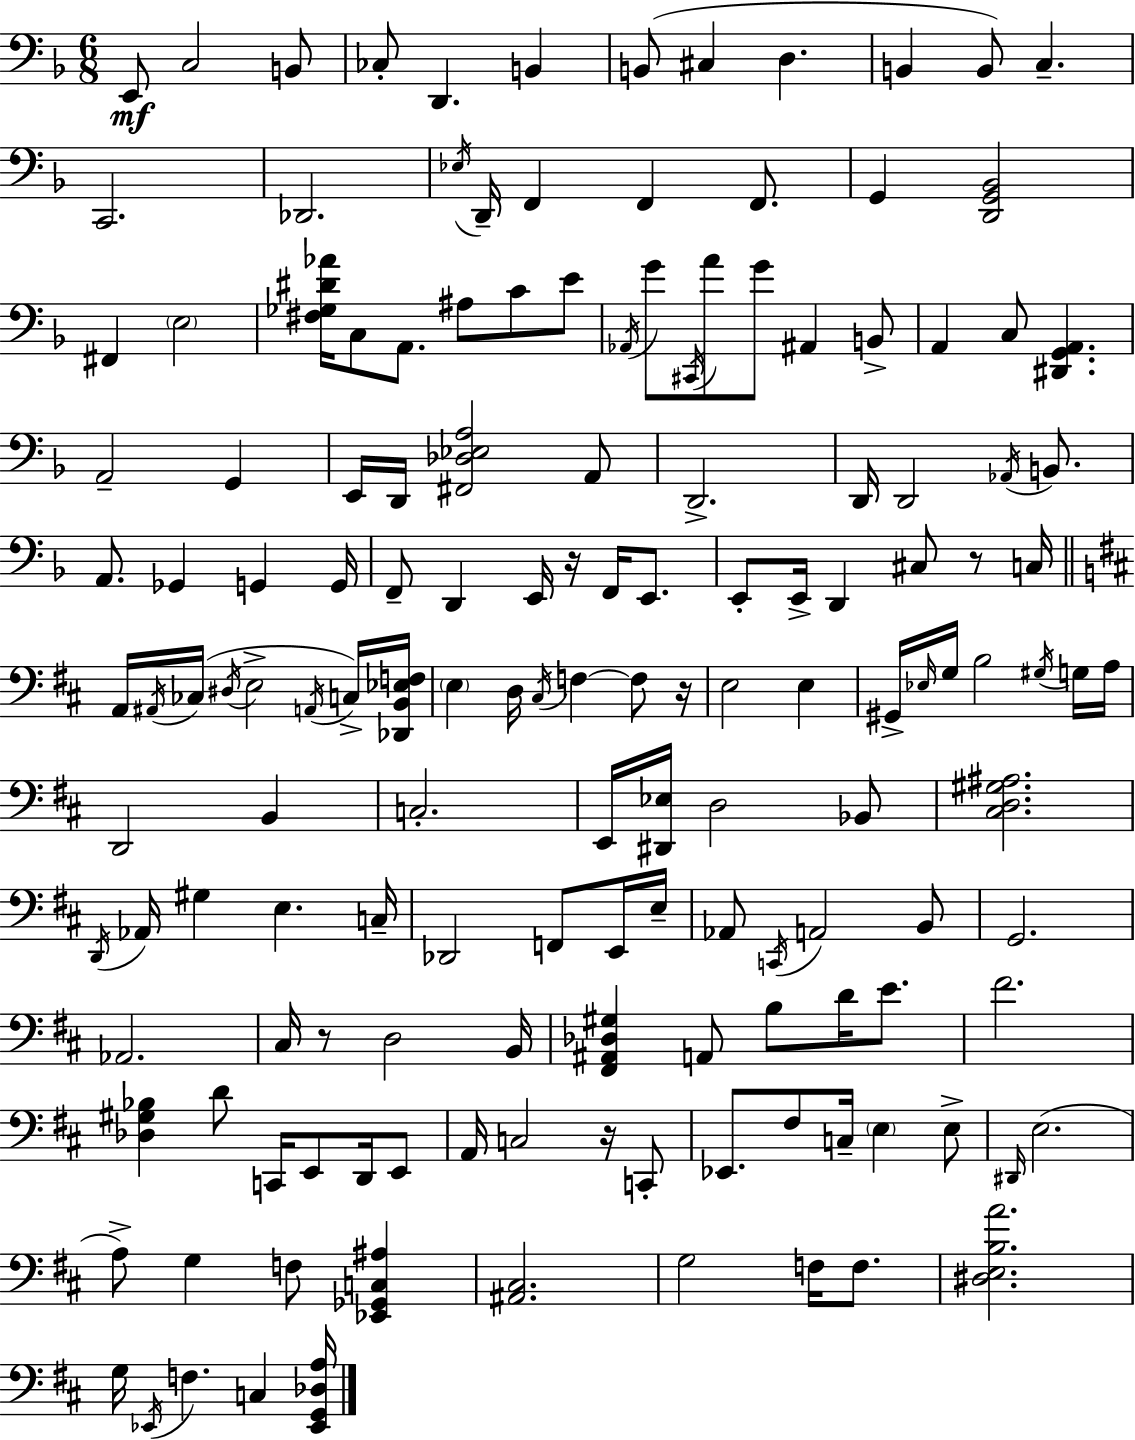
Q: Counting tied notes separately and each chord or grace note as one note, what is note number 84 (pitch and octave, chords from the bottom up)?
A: G#3